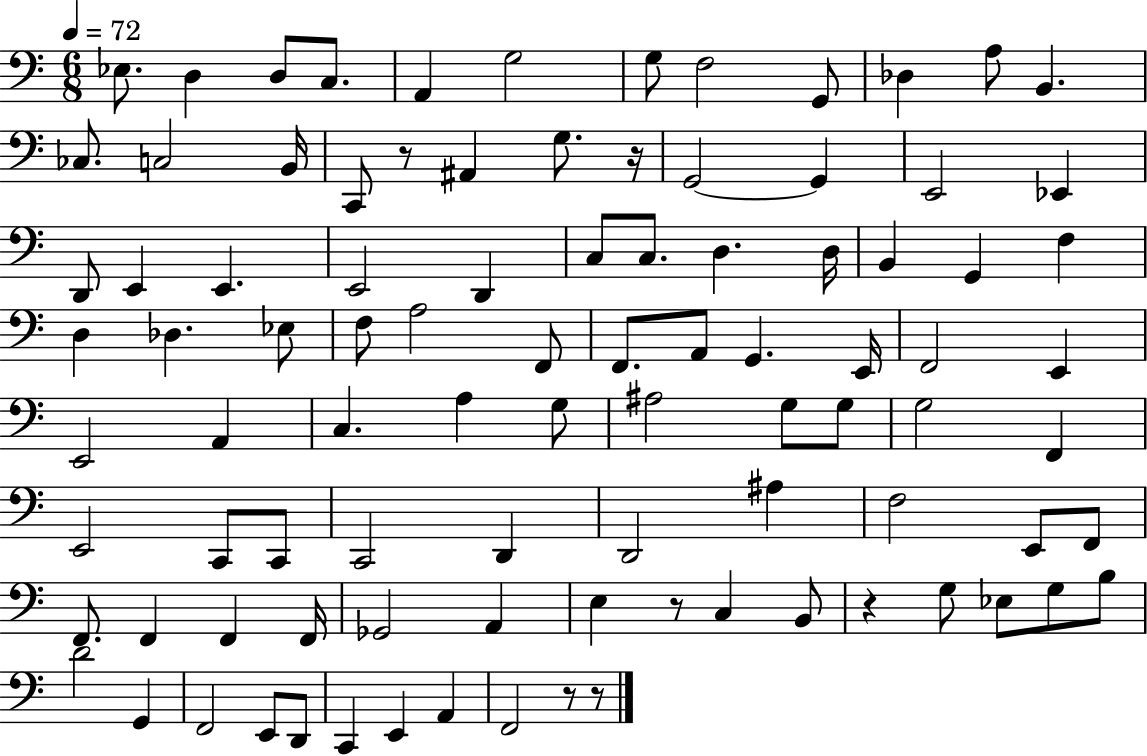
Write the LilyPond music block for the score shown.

{
  \clef bass
  \numericTimeSignature
  \time 6/8
  \key c \major
  \tempo 4 = 72
  ees8. d4 d8 c8. | a,4 g2 | g8 f2 g,8 | des4 a8 b,4. | \break ces8. c2 b,16 | c,8 r8 ais,4 g8. r16 | g,2~ g,4 | e,2 ees,4 | \break d,8 e,4 e,4. | e,2 d,4 | c8 c8. d4. d16 | b,4 g,4 f4 | \break d4 des4. ees8 | f8 a2 f,8 | f,8. a,8 g,4. e,16 | f,2 e,4 | \break e,2 a,4 | c4. a4 g8 | ais2 g8 g8 | g2 f,4 | \break e,2 c,8 c,8 | c,2 d,4 | d,2 ais4 | f2 e,8 f,8 | \break f,8. f,4 f,4 f,16 | ges,2 a,4 | e4 r8 c4 b,8 | r4 g8 ees8 g8 b8 | \break d'2 g,4 | f,2 e,8 d,8 | c,4 e,4 a,4 | f,2 r8 r8 | \break \bar "|."
}